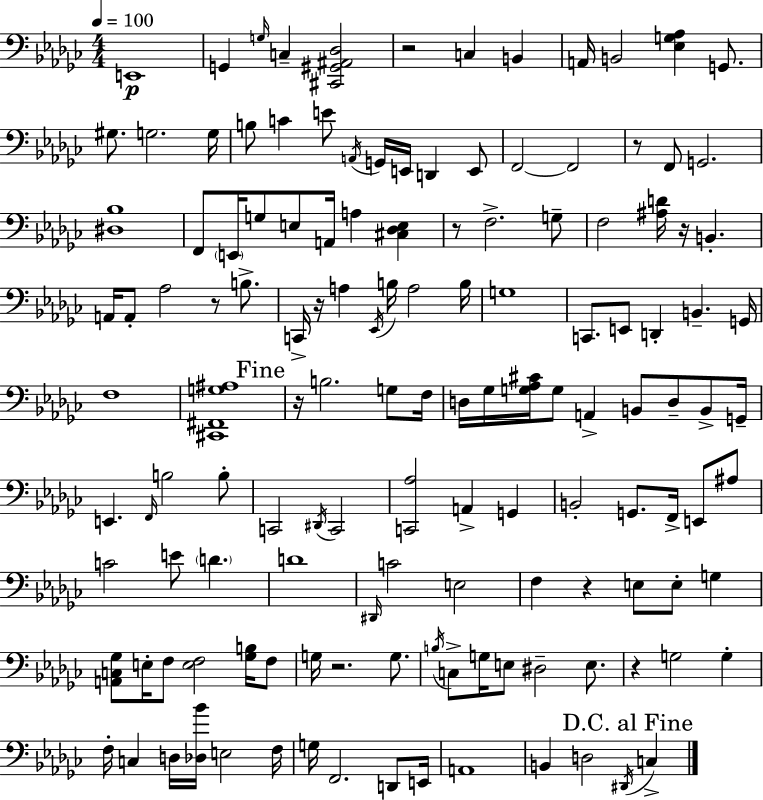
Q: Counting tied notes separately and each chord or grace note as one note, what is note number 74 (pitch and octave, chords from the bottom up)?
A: C2